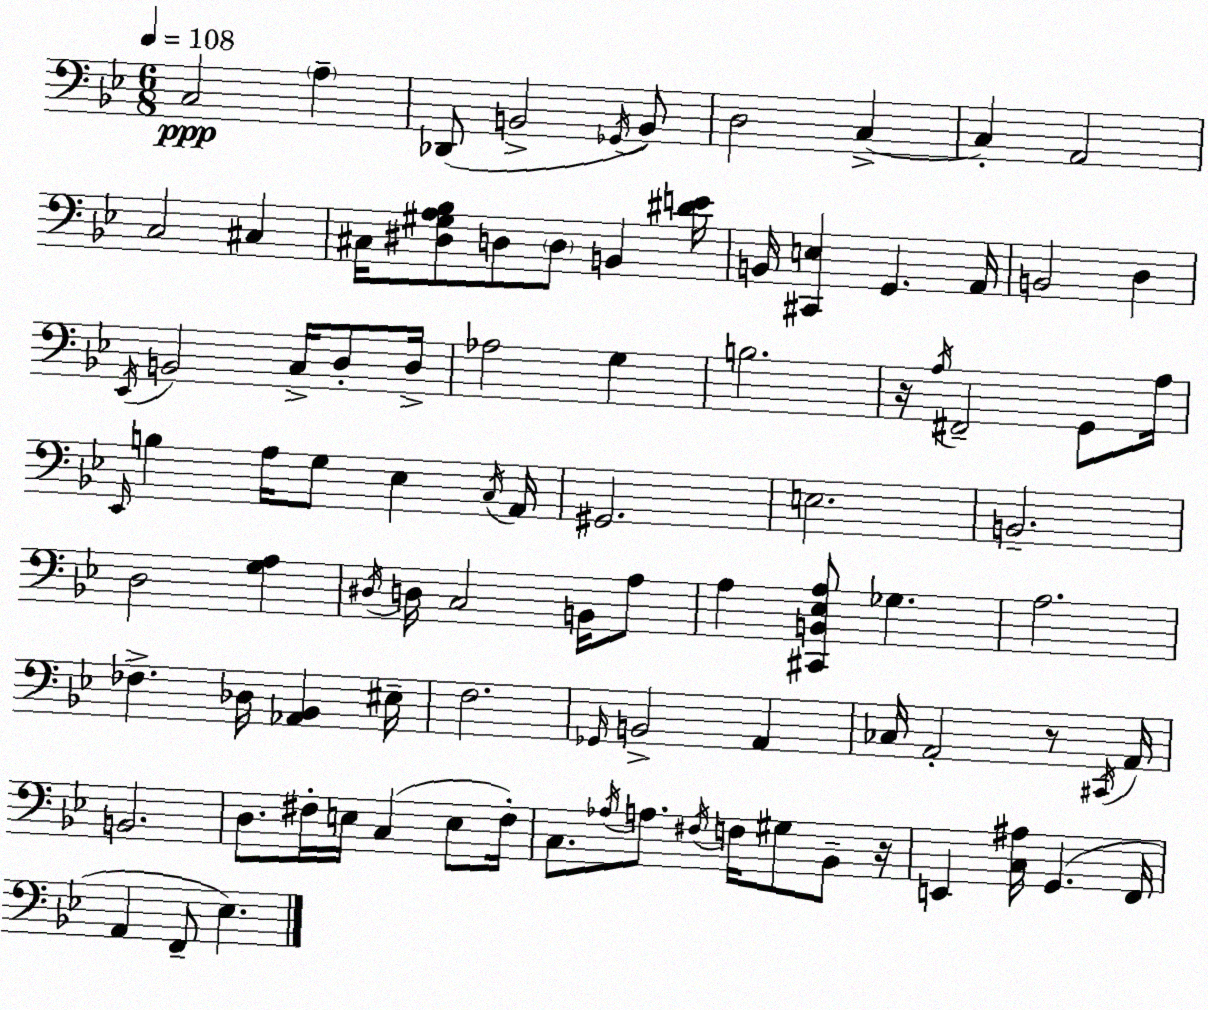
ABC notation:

X:1
T:
M:6/8
L:1/8
Q:1/4=108
K:Bb clef=bass
!ppp!C,4 !tenuto!A,2 | (_D,, !accent!=B,,4 {/_G,,/2} =B,,) | D,4 !accent!C,2- | .C,2 A,,4 |
C,4 ^C,2 | ^C,/2 [^D,^G,A,B,] =D, =D, =B,,2 [^D=E]/2 | =B,,/2 [^C,,=E,]2 G,,3 A,,/2 | =B,,4 D,2 |
{/E,,/2} =B,,4 !accent!C,/2 .D, !accent!D,/2 | _A,4 G,2 | =B,6 | z/2 {/A,/2} !tenuto!^F,,4 G,, A,/2 |
{E,,/2} =B,2 A,/2 G, E,2 {/C,/2} A,,/2 | ^G,,6 | =E,6 | !tenuto!=B,,6 |
D,4 [G,A,]2 | {/^D,/2} =D,/2 C,4 =B,,/2 A, | A,2 [^C,,=B,,E,A,] _G,3 | A,6 |
!accent!_F,3 _D,/2 [_A,,B,,]2 !tenuto!^E,/2 | F,6 | {_G,,/2} !accent!=B,,4 A,,2 | _C,/2 .A,,4 z {/^C,,/2} A,,/2 |
=B,,6 | D,3/2 .^F,/2 =E,/2 (C,2 =E, .^F,/2) | C,3/2 {/_A,/2} =A,3/2 {/^F,/2} =F,/2 ^G, !tenuto!B,, z/2 | =E,,2 [C,^A,]/2 (G,,3 F,,/2 |
A,,2 !tenuto!F,, E,3) |]